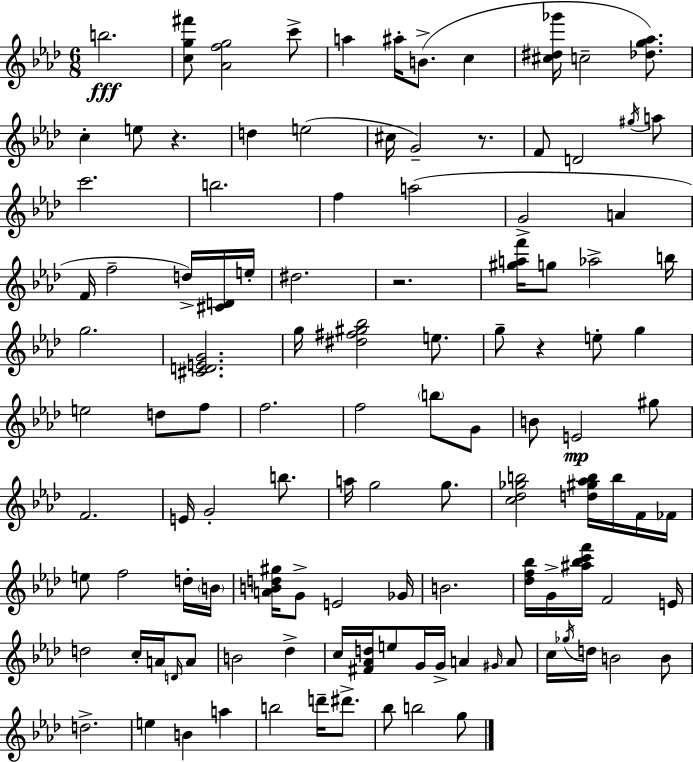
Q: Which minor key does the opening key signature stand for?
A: F minor